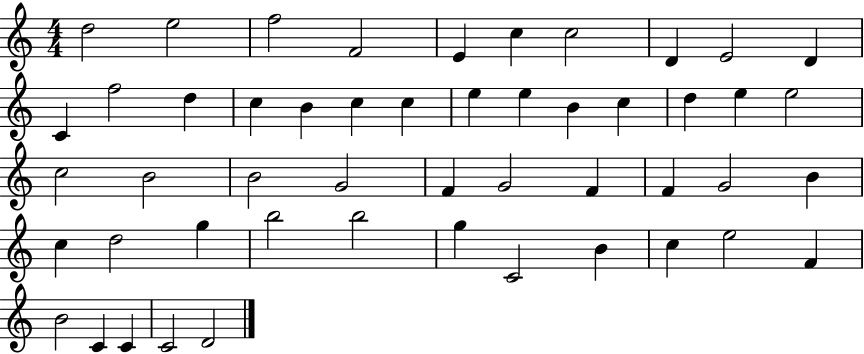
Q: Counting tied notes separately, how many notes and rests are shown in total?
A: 50